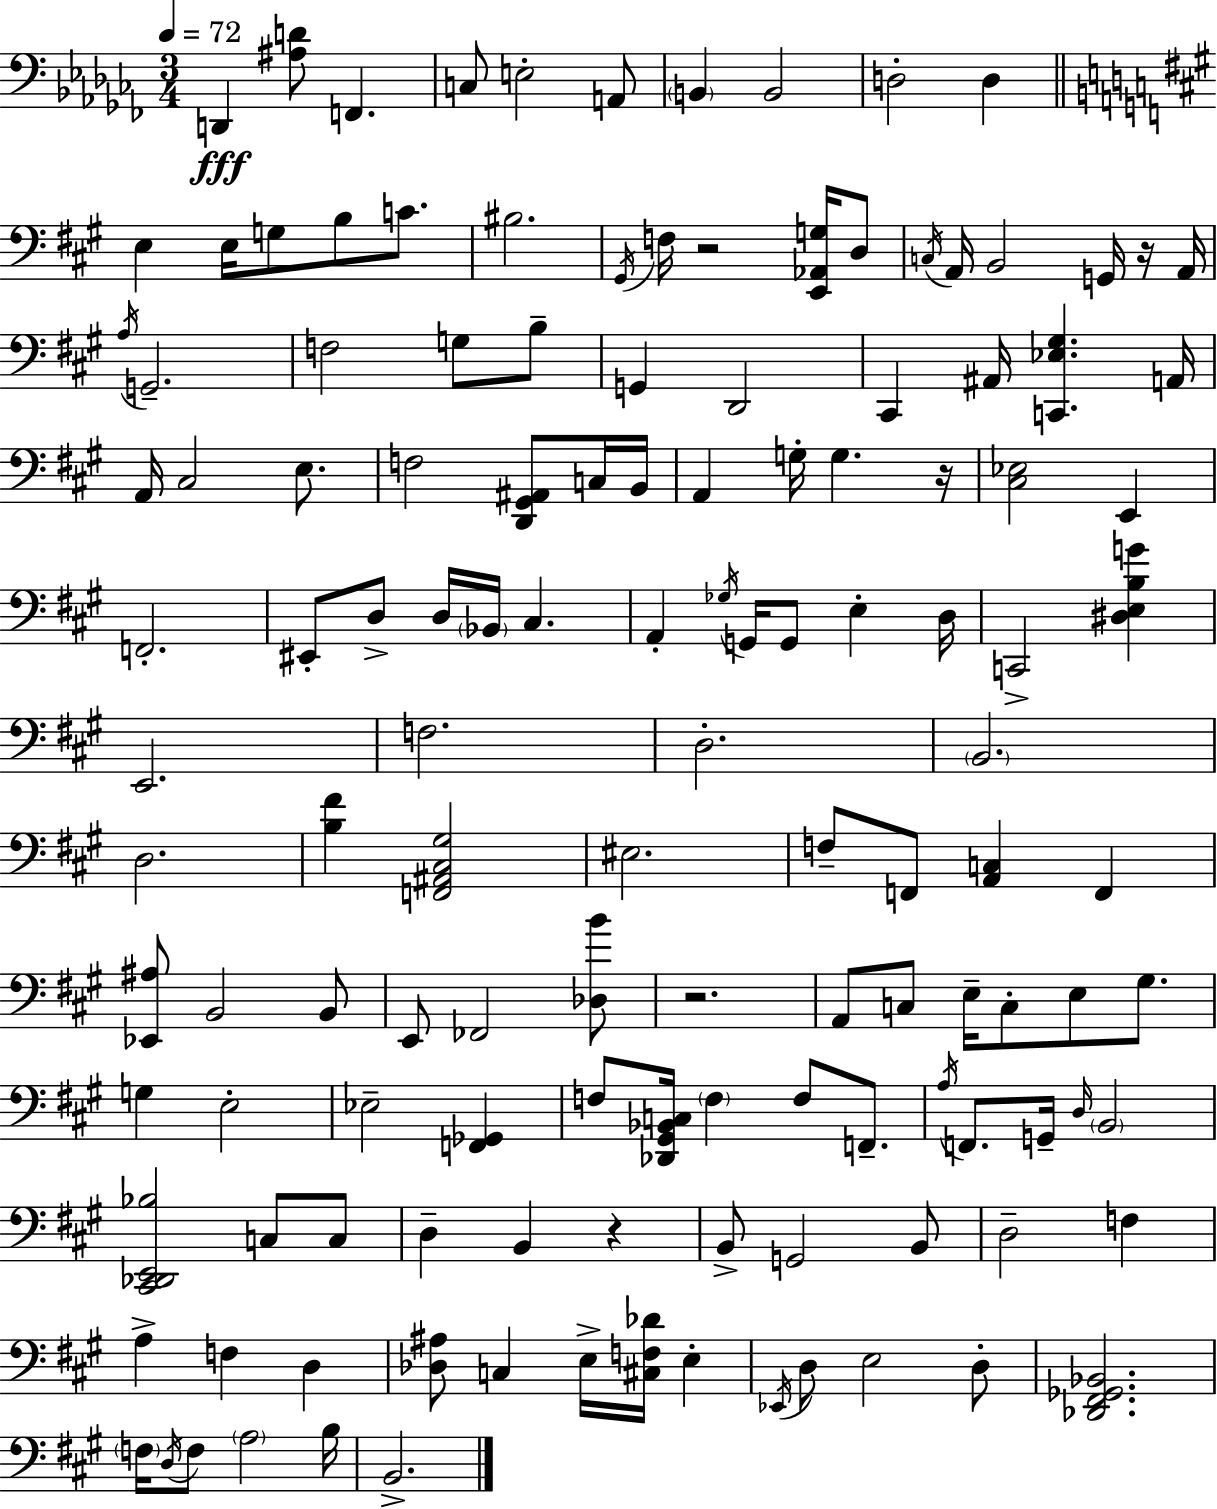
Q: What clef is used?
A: bass